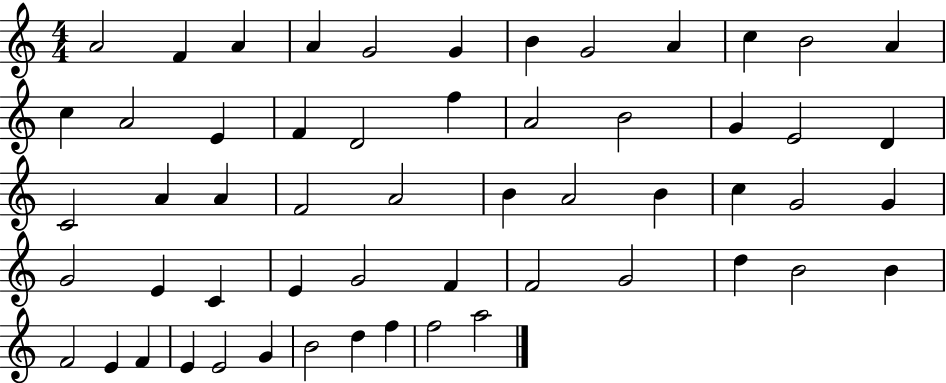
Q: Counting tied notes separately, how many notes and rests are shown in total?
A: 56